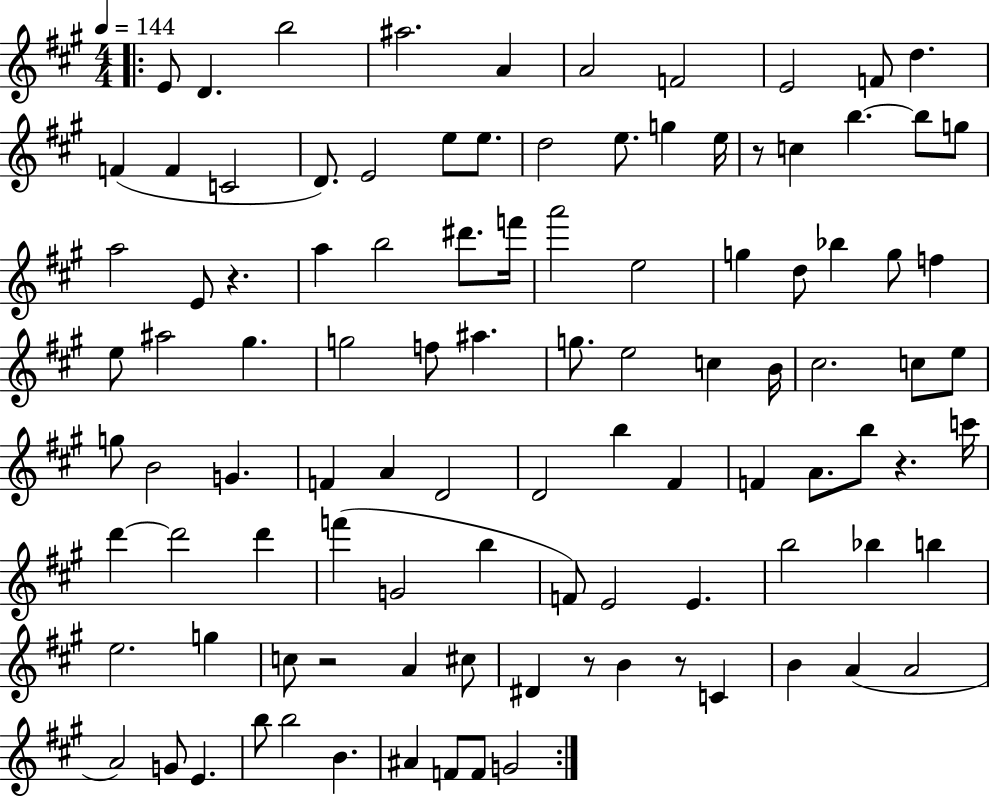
{
  \clef treble
  \numericTimeSignature
  \time 4/4
  \key a \major
  \tempo 4 = 144
  \repeat volta 2 { \bar ".|:" e'8 d'4. b''2 | ais''2. a'4 | a'2 f'2 | e'2 f'8 d''4. | \break f'4( f'4 c'2 | d'8.) e'2 e''8 e''8. | d''2 e''8. g''4 e''16 | r8 c''4 b''4.~ b''8 g''8 | \break a''2 e'8 r4. | a''4 b''2 dis'''8. f'''16 | a'''2 e''2 | g''4 d''8 bes''4 g''8 f''4 | \break e''8 ais''2 gis''4. | g''2 f''8 ais''4. | g''8. e''2 c''4 b'16 | cis''2. c''8 e''8 | \break g''8 b'2 g'4. | f'4 a'4 d'2 | d'2 b''4 fis'4 | f'4 a'8. b''8 r4. c'''16 | \break d'''4~ d'''2 d'''4 | f'''4( g'2 b''4 | f'8) e'2 e'4. | b''2 bes''4 b''4 | \break e''2. g''4 | c''8 r2 a'4 cis''8 | dis'4 r8 b'4 r8 c'4 | b'4 a'4( a'2 | \break a'2) g'8 e'4. | b''8 b''2 b'4. | ais'4 f'8 f'8 g'2 | }
}